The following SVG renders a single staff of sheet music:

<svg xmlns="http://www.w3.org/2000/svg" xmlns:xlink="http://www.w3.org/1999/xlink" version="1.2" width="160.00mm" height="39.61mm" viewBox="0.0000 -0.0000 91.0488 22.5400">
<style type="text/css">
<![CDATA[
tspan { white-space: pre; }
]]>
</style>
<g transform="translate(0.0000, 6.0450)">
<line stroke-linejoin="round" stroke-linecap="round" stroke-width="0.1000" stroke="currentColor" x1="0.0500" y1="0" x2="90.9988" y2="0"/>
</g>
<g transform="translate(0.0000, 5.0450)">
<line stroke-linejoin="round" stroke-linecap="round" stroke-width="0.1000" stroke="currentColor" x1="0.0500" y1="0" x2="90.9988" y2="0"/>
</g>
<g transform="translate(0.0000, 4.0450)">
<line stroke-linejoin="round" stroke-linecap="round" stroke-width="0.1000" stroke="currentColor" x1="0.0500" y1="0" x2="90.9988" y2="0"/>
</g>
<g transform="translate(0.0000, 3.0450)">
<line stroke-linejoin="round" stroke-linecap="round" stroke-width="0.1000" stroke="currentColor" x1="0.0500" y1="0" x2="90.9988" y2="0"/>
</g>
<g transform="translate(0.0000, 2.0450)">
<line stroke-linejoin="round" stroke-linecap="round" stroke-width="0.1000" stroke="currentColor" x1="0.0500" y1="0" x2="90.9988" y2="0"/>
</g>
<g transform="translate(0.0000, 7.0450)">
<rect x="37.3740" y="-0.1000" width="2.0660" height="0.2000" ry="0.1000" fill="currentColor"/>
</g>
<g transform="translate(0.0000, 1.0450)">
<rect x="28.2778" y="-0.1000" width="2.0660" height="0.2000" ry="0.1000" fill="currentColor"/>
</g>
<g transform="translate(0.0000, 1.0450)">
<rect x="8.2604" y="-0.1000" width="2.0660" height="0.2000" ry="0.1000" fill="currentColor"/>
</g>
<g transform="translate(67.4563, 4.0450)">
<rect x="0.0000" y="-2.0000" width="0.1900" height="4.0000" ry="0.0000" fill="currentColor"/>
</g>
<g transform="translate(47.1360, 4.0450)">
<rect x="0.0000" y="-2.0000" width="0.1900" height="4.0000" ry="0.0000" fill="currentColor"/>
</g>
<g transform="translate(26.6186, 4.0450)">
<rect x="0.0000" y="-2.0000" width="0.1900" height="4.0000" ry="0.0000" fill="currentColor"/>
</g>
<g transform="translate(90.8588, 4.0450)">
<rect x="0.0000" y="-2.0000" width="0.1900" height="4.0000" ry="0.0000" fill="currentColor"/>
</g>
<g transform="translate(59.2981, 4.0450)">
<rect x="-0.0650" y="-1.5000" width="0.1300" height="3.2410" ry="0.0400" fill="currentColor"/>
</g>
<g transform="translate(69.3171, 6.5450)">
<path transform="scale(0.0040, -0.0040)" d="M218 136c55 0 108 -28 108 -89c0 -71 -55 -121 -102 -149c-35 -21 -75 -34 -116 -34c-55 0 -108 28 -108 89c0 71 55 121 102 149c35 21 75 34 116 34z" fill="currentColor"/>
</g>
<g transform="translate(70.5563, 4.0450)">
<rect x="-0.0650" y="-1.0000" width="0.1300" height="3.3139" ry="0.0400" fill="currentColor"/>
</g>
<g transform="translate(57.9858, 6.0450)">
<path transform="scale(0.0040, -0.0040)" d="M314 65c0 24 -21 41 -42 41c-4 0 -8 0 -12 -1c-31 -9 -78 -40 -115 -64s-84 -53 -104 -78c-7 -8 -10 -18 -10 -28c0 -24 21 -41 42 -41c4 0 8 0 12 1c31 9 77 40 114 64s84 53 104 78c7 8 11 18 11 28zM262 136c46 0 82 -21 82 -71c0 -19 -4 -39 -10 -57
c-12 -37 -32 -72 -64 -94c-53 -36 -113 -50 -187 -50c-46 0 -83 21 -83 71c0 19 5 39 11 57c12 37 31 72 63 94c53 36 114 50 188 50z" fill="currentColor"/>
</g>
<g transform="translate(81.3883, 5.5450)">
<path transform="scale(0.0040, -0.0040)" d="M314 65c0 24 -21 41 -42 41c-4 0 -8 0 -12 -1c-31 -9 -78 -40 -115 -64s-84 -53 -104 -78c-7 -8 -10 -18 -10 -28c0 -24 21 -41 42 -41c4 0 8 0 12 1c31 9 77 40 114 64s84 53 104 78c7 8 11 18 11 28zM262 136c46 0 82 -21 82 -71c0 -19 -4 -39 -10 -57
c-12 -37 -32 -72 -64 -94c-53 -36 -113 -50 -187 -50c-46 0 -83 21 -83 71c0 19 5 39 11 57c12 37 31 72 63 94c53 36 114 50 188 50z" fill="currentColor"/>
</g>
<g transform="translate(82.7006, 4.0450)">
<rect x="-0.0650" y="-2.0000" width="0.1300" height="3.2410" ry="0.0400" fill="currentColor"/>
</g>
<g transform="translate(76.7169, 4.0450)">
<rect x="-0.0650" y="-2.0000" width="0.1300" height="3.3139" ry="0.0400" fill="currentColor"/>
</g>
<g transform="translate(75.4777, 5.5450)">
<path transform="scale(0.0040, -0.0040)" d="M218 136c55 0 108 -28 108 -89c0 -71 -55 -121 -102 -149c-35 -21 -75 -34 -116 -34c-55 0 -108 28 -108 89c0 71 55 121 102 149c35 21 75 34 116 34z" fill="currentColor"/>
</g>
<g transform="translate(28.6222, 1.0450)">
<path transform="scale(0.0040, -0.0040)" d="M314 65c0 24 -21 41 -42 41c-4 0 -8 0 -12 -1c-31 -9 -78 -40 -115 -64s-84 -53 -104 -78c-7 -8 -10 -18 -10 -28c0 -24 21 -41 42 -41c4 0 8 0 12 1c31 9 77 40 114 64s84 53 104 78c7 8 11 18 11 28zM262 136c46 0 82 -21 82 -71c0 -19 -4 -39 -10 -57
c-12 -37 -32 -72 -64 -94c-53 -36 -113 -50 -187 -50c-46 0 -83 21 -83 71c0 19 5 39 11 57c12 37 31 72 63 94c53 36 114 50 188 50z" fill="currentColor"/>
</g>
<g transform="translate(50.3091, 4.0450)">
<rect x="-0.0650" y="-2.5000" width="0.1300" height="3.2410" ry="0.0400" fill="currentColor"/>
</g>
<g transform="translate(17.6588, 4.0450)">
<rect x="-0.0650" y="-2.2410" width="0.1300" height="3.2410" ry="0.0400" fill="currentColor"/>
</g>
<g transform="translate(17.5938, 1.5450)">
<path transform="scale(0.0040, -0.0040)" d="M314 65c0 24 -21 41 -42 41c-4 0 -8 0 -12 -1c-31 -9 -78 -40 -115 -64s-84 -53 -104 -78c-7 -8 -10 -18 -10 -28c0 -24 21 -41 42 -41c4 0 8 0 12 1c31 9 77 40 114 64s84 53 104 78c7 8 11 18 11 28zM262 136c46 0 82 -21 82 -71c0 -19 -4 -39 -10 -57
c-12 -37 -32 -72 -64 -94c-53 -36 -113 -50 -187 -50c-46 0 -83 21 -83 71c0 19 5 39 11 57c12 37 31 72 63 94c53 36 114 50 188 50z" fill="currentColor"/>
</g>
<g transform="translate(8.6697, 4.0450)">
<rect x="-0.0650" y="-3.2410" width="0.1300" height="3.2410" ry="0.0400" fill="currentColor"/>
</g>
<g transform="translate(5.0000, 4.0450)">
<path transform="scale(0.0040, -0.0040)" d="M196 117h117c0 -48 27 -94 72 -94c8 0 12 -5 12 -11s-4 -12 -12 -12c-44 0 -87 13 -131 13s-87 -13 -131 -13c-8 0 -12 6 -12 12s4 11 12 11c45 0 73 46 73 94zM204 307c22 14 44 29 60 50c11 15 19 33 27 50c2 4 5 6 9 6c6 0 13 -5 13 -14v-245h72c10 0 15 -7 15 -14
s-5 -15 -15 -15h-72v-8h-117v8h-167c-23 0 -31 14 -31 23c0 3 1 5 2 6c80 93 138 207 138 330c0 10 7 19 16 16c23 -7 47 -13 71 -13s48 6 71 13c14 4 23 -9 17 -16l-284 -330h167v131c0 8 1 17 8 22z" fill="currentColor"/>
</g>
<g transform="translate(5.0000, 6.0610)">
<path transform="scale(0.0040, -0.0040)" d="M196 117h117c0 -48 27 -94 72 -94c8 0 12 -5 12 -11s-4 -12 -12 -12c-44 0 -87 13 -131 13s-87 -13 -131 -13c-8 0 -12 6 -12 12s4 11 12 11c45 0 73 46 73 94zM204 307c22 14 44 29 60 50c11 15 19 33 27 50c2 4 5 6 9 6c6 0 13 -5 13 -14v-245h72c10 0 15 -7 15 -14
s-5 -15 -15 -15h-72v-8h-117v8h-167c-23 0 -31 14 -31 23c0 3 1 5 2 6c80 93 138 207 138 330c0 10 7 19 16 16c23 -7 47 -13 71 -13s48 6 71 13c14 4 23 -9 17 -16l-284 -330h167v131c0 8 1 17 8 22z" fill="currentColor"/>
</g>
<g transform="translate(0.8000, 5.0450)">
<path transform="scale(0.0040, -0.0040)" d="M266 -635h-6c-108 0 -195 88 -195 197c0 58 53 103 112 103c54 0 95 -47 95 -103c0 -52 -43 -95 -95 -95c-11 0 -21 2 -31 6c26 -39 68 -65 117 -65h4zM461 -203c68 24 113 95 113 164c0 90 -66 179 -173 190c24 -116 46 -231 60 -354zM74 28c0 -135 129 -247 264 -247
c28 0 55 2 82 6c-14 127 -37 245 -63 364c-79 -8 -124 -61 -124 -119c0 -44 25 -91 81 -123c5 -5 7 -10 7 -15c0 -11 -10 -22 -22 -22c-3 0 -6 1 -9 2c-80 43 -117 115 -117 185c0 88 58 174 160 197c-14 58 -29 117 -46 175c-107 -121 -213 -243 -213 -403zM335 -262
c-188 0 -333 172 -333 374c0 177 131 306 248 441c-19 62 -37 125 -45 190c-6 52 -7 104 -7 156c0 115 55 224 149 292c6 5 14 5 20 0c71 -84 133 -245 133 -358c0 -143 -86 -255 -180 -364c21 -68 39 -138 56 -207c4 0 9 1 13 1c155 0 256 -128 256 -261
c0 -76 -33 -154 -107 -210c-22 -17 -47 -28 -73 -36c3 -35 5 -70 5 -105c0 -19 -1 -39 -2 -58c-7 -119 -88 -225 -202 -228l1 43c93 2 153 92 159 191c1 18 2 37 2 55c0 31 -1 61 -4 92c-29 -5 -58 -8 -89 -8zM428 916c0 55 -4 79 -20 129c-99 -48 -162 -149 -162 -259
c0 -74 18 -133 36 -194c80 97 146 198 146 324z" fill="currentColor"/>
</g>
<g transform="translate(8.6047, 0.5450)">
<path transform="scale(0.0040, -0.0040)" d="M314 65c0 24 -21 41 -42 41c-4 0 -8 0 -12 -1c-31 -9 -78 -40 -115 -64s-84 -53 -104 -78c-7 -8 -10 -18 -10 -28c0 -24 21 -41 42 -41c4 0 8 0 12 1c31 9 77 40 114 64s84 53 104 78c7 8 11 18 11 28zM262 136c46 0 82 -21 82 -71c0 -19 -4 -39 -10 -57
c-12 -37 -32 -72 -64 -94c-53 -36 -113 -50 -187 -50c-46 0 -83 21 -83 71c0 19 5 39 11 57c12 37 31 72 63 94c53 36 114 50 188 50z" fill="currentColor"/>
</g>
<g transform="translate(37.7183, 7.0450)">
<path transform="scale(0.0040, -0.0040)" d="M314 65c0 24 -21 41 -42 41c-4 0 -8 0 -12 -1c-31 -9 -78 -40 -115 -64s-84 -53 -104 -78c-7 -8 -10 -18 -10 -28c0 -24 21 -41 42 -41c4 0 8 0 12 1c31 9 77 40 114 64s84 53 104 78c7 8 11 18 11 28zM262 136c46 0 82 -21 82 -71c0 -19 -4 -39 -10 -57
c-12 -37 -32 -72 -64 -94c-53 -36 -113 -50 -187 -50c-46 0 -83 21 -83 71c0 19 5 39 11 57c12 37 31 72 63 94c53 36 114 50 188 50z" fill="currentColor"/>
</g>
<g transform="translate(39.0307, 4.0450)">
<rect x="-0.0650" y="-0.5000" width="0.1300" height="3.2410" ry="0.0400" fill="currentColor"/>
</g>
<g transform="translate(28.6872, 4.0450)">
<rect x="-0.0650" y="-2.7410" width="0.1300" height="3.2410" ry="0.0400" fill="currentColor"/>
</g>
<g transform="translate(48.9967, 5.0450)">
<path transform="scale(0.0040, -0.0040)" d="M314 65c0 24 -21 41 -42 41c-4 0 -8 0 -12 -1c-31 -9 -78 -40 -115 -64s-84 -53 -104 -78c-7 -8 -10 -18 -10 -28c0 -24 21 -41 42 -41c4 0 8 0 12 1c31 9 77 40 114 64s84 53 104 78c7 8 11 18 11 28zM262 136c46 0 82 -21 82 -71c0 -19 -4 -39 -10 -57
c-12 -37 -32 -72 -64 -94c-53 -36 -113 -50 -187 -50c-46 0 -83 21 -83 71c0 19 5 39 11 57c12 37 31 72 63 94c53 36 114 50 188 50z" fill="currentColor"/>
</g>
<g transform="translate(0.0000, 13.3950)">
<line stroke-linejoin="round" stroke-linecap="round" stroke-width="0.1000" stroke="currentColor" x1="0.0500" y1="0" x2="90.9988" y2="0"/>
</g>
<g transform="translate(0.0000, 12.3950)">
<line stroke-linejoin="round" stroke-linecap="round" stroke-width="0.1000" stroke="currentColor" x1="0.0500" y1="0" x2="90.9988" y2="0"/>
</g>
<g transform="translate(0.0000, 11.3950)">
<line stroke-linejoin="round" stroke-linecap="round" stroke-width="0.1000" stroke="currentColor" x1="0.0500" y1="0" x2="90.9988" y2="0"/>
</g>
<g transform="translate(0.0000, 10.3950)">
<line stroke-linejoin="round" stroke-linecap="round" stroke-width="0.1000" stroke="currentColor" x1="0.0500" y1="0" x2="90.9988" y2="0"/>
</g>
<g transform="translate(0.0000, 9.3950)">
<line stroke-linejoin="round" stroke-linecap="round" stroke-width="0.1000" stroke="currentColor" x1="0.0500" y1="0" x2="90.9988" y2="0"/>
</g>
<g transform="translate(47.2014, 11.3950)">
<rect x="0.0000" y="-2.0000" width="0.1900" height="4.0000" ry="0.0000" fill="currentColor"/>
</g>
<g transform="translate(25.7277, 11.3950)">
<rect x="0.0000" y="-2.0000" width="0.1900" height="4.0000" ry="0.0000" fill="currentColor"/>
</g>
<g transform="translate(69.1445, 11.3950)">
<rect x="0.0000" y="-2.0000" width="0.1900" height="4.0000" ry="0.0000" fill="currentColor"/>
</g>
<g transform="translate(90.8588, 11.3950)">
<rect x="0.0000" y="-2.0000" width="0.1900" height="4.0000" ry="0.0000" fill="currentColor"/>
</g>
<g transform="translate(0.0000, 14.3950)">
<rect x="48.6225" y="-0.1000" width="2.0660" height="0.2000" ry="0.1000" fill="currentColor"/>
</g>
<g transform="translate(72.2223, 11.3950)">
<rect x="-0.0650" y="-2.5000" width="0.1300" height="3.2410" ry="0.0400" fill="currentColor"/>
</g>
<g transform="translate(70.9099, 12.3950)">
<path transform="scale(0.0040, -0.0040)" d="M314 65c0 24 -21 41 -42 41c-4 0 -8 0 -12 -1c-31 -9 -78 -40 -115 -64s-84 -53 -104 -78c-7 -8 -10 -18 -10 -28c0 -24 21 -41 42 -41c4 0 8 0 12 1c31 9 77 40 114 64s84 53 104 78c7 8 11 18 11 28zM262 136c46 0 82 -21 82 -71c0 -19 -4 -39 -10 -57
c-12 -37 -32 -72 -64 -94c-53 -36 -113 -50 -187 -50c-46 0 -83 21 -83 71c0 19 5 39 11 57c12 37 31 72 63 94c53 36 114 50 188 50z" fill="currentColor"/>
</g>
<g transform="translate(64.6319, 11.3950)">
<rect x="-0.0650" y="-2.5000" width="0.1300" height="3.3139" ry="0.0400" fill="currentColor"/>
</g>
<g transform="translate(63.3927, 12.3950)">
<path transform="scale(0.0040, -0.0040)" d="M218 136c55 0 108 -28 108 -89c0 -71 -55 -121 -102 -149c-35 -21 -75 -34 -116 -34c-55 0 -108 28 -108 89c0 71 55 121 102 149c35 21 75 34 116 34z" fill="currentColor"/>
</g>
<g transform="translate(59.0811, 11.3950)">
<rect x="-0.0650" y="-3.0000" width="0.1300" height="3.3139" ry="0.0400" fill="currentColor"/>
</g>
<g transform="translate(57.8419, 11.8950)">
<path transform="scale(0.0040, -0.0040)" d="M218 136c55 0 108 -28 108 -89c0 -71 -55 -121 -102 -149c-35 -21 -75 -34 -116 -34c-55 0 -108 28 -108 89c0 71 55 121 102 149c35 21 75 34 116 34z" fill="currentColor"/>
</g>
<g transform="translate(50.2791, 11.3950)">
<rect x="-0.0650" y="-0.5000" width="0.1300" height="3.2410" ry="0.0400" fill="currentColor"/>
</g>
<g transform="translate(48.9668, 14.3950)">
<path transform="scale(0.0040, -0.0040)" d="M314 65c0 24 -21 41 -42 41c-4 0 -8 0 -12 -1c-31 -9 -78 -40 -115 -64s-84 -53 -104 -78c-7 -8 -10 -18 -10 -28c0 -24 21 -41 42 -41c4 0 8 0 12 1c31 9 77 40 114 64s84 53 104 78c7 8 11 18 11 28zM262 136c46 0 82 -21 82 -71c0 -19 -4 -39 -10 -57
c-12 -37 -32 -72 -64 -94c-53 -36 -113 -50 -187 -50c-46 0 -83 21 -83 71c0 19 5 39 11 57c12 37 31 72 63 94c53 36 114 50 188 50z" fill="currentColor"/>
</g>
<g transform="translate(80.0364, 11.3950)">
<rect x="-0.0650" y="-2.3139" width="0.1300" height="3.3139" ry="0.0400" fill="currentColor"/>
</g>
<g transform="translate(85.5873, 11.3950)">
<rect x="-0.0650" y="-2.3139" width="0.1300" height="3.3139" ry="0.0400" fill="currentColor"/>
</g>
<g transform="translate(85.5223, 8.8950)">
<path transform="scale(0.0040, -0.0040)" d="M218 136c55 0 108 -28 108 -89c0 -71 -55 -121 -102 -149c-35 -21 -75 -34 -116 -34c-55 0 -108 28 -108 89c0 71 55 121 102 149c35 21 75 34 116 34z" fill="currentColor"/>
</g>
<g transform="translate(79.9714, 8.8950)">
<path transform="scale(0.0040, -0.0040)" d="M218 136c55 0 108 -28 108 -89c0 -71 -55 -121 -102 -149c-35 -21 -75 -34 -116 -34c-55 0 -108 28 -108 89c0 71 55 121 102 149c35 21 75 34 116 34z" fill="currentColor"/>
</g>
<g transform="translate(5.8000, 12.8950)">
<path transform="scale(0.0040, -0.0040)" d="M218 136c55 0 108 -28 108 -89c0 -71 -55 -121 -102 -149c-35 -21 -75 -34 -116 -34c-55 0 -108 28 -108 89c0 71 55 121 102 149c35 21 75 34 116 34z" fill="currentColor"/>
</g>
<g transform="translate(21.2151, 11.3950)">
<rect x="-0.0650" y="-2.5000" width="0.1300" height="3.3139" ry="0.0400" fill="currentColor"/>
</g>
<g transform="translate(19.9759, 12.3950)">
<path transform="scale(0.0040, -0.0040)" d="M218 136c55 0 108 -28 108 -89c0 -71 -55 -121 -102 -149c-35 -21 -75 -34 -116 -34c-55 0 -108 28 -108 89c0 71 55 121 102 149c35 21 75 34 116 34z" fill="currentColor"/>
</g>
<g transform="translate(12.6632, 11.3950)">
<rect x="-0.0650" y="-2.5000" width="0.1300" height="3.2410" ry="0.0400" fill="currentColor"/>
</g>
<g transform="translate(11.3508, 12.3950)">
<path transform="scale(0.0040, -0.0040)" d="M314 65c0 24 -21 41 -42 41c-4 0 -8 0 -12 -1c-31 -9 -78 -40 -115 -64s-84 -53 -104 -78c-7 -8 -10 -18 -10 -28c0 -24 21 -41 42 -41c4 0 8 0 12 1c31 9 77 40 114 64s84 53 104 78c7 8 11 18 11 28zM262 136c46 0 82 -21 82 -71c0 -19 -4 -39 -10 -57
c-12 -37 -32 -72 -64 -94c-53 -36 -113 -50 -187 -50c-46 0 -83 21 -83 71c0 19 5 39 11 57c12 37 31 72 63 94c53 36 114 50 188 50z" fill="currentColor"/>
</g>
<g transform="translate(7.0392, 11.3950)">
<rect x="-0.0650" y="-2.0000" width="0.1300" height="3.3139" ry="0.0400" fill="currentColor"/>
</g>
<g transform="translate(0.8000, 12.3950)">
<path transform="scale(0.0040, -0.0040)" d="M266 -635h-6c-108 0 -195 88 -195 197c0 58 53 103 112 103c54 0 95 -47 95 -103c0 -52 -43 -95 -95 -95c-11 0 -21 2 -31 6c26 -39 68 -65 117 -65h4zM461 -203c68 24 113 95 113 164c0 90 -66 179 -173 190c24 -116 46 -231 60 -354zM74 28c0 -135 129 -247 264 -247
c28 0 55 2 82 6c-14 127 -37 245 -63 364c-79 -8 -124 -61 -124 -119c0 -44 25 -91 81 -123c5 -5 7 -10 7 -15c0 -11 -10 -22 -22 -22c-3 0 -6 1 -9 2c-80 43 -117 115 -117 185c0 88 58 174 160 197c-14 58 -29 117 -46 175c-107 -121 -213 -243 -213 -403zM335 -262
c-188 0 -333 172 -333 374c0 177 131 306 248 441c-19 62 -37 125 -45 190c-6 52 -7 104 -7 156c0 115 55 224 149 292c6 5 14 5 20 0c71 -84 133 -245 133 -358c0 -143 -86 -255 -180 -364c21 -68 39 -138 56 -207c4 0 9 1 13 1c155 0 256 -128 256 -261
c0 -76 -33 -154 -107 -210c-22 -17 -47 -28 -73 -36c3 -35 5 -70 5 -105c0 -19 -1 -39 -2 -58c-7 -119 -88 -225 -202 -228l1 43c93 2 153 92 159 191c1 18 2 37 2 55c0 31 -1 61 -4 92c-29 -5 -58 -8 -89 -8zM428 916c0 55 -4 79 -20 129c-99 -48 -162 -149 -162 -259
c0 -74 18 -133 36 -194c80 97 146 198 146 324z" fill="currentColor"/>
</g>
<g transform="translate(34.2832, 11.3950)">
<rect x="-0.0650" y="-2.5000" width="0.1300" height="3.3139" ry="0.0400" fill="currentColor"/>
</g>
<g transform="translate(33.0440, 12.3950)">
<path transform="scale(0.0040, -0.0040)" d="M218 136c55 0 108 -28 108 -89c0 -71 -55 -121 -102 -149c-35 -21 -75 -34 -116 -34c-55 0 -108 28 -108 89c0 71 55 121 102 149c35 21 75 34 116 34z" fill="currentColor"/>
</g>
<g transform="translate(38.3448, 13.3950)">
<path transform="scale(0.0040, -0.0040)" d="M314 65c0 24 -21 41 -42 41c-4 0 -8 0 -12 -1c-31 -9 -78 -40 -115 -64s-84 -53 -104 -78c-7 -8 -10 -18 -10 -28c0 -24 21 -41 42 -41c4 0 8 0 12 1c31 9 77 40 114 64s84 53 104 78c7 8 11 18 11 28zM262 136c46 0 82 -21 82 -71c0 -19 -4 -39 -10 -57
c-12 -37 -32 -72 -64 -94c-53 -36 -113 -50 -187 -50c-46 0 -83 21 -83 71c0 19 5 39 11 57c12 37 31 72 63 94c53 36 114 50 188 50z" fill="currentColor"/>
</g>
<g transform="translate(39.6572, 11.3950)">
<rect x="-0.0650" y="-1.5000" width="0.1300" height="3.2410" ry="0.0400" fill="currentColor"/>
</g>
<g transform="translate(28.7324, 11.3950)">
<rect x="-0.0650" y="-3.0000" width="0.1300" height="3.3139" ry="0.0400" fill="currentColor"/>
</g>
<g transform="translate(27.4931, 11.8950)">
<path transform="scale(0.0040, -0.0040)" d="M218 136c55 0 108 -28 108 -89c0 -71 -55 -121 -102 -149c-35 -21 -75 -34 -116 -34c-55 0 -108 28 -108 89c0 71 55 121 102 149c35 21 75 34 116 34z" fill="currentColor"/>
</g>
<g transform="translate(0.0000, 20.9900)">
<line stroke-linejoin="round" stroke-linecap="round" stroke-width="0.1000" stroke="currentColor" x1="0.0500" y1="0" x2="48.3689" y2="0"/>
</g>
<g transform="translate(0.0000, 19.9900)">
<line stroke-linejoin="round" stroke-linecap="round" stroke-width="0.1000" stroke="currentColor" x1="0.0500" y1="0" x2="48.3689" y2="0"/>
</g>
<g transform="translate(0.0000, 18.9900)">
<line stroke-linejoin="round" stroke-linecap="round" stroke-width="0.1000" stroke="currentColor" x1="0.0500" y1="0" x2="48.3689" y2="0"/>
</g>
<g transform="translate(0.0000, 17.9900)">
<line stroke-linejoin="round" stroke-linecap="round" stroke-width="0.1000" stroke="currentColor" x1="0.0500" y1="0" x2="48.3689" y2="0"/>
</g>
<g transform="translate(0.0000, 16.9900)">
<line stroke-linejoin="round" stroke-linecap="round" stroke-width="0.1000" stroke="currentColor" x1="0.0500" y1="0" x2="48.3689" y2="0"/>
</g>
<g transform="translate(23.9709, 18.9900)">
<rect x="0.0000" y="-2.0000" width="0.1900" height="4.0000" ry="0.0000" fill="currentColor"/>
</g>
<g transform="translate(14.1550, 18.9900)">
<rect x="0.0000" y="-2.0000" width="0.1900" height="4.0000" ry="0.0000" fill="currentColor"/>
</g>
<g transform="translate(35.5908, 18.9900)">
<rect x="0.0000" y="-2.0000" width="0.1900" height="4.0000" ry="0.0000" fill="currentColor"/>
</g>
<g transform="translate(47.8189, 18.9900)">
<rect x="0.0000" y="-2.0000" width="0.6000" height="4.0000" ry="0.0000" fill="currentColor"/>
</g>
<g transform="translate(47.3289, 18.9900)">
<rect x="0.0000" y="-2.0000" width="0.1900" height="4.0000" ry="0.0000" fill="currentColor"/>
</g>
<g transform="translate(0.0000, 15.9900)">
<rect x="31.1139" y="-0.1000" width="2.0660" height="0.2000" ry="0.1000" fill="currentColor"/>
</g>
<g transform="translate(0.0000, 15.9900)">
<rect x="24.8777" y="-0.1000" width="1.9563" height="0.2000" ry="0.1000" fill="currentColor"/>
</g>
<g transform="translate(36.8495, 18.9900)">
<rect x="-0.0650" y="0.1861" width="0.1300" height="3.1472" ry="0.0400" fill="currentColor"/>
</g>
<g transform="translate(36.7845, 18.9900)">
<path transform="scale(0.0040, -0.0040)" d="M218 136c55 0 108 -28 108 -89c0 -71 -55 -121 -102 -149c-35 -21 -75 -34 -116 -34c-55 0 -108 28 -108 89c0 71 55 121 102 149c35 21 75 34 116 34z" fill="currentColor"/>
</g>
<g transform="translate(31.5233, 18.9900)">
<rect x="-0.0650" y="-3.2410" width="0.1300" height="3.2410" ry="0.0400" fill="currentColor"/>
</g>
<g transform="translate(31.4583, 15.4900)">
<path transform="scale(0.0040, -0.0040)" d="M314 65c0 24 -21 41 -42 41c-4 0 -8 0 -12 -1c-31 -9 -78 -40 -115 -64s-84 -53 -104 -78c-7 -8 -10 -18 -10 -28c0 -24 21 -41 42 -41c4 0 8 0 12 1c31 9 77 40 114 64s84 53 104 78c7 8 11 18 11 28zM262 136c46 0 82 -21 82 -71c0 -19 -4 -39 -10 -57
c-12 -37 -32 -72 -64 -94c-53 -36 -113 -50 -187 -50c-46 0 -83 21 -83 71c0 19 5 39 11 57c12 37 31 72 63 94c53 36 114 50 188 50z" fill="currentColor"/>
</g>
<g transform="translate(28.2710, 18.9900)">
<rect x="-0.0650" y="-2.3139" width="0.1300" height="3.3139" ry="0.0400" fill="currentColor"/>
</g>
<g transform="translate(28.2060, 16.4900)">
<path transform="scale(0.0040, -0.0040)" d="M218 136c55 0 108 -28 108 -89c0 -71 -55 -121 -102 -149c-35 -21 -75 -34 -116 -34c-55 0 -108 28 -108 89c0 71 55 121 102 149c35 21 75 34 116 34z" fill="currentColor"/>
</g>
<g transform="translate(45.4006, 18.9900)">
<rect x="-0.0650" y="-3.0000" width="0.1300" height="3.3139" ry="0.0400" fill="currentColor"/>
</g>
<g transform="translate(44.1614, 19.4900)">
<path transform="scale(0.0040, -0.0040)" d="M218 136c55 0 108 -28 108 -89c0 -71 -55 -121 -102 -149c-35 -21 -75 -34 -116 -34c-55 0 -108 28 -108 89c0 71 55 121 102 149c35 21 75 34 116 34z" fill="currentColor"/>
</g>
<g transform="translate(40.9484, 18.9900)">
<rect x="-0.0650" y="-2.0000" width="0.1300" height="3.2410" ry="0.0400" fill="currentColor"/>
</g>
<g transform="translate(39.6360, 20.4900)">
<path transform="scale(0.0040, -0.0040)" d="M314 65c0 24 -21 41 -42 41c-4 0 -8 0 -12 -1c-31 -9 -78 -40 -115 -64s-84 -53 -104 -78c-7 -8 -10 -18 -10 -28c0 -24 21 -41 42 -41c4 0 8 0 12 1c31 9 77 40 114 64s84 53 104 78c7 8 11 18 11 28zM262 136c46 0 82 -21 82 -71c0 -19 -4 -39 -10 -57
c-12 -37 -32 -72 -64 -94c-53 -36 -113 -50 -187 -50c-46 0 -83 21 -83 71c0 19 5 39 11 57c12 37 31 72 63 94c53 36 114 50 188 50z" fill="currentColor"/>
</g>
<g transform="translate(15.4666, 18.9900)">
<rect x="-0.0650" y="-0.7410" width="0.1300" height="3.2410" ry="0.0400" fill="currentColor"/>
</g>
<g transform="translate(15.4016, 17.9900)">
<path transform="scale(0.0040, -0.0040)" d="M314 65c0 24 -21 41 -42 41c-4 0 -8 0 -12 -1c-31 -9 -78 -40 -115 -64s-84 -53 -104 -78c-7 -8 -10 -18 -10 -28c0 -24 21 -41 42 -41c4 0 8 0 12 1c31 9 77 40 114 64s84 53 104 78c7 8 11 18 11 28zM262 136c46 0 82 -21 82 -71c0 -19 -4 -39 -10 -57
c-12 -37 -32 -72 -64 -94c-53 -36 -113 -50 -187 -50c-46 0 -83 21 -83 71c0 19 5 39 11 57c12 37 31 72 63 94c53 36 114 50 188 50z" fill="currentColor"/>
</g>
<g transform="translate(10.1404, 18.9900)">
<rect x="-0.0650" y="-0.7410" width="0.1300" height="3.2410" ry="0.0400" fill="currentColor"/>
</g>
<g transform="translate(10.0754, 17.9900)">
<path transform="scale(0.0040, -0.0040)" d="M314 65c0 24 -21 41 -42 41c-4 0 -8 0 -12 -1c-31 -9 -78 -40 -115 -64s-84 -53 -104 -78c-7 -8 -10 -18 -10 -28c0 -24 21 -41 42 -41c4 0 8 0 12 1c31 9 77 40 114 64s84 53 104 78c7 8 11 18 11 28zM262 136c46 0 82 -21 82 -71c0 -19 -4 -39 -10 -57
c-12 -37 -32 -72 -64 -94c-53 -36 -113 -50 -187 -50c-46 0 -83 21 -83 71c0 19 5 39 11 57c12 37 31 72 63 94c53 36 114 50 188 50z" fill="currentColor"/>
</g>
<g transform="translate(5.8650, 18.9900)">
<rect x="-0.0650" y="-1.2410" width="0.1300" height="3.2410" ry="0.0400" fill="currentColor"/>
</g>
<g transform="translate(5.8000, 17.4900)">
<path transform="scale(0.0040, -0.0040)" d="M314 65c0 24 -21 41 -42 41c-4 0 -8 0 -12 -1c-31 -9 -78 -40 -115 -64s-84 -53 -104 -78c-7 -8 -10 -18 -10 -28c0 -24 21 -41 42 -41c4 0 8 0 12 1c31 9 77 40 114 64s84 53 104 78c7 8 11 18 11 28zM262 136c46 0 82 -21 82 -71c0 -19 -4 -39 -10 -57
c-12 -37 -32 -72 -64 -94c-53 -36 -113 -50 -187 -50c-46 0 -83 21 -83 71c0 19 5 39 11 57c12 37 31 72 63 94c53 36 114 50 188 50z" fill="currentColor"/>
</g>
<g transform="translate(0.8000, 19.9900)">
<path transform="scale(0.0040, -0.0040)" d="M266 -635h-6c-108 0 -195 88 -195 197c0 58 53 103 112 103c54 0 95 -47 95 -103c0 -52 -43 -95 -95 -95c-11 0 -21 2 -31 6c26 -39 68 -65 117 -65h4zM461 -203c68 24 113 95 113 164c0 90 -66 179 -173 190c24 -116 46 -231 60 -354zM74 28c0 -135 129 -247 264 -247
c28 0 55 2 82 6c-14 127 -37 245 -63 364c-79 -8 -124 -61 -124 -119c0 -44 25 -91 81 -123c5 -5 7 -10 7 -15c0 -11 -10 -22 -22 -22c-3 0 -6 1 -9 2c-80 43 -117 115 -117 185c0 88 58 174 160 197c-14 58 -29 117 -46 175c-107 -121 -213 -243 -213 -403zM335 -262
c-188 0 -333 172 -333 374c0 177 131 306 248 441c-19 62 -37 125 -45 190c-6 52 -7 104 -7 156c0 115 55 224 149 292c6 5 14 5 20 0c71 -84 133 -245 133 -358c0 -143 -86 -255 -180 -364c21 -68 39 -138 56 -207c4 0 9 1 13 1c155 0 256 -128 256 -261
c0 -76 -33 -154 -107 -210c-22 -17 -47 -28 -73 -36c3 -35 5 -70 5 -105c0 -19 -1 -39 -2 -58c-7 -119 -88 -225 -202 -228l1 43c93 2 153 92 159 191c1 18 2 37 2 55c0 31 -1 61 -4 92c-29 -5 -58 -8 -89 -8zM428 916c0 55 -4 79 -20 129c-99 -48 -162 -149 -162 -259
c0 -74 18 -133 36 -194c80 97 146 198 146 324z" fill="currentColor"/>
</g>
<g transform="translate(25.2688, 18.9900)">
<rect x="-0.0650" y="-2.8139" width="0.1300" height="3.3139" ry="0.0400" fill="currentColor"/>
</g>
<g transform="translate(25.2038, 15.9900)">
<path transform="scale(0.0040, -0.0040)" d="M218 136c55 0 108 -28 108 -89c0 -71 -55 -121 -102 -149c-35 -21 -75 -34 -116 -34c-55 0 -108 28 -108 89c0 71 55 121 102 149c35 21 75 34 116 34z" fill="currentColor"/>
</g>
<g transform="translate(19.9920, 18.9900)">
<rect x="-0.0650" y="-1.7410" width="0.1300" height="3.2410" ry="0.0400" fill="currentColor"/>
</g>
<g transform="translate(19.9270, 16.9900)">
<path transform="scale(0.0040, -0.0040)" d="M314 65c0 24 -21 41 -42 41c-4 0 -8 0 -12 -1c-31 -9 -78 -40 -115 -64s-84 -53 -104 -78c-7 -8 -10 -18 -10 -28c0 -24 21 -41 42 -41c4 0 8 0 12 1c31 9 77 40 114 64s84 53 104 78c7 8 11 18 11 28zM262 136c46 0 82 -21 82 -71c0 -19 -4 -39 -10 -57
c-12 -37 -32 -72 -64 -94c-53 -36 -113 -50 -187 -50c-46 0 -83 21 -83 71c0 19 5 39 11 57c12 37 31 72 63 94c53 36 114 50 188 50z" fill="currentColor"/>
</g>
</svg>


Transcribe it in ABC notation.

X:1
T:
M:4/4
L:1/8
K:C
b4 g4 | a4 C4 | G4 E4 | D2 F2 F4 |
F2 G4 G2 | A2 G2 E4 | C4 A2 G2 | G4 g2 g2 |
e4 d4 | d4 f4 | a2 g2 b4 | B2 F4 A2 |]